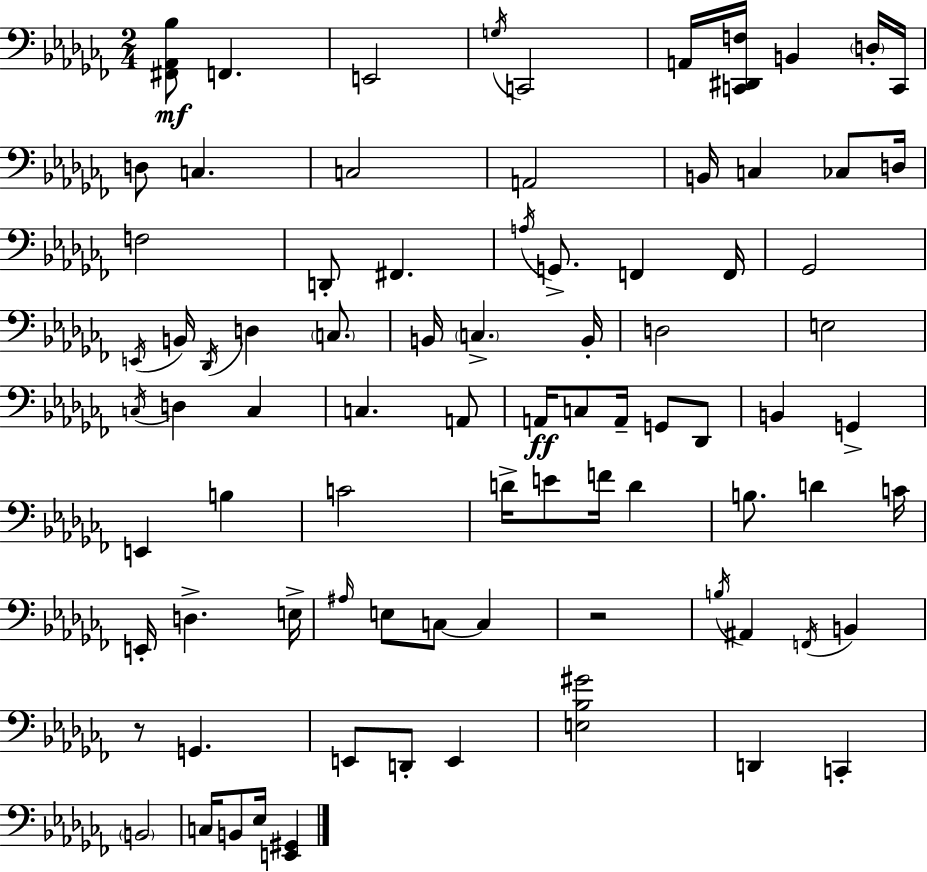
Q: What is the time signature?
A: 2/4